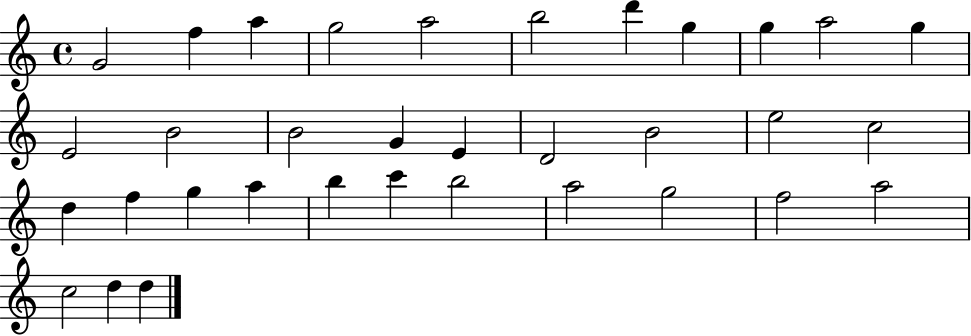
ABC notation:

X:1
T:
M:C
L:1/8
K:C
G4 f2 a2 | g4 a4 | b4 d'2 g2 | g2 a4 g2 |
E4 B4 | B4 G2 E2 | D4 B4 | e4 c4 |
d2 f2 g2 a2 | b2 c'2 b4 | a4 g4 | f4 a4 |
c4 d2 d2 |]